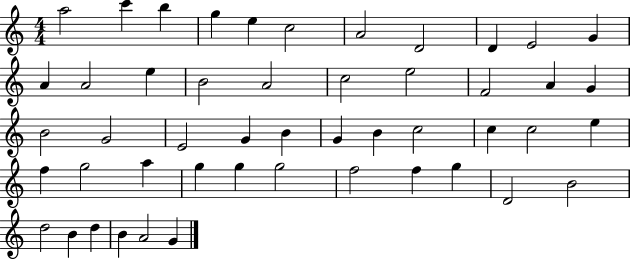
{
  \clef treble
  \numericTimeSignature
  \time 4/4
  \key c \major
  a''2 c'''4 b''4 | g''4 e''4 c''2 | a'2 d'2 | d'4 e'2 g'4 | \break a'4 a'2 e''4 | b'2 a'2 | c''2 e''2 | f'2 a'4 g'4 | \break b'2 g'2 | e'2 g'4 b'4 | g'4 b'4 c''2 | c''4 c''2 e''4 | \break f''4 g''2 a''4 | g''4 g''4 g''2 | f''2 f''4 g''4 | d'2 b'2 | \break d''2 b'4 d''4 | b'4 a'2 g'4 | \bar "|."
}